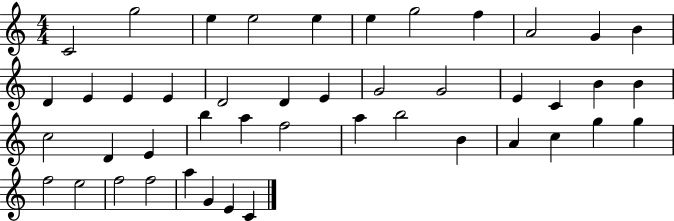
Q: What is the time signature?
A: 4/4